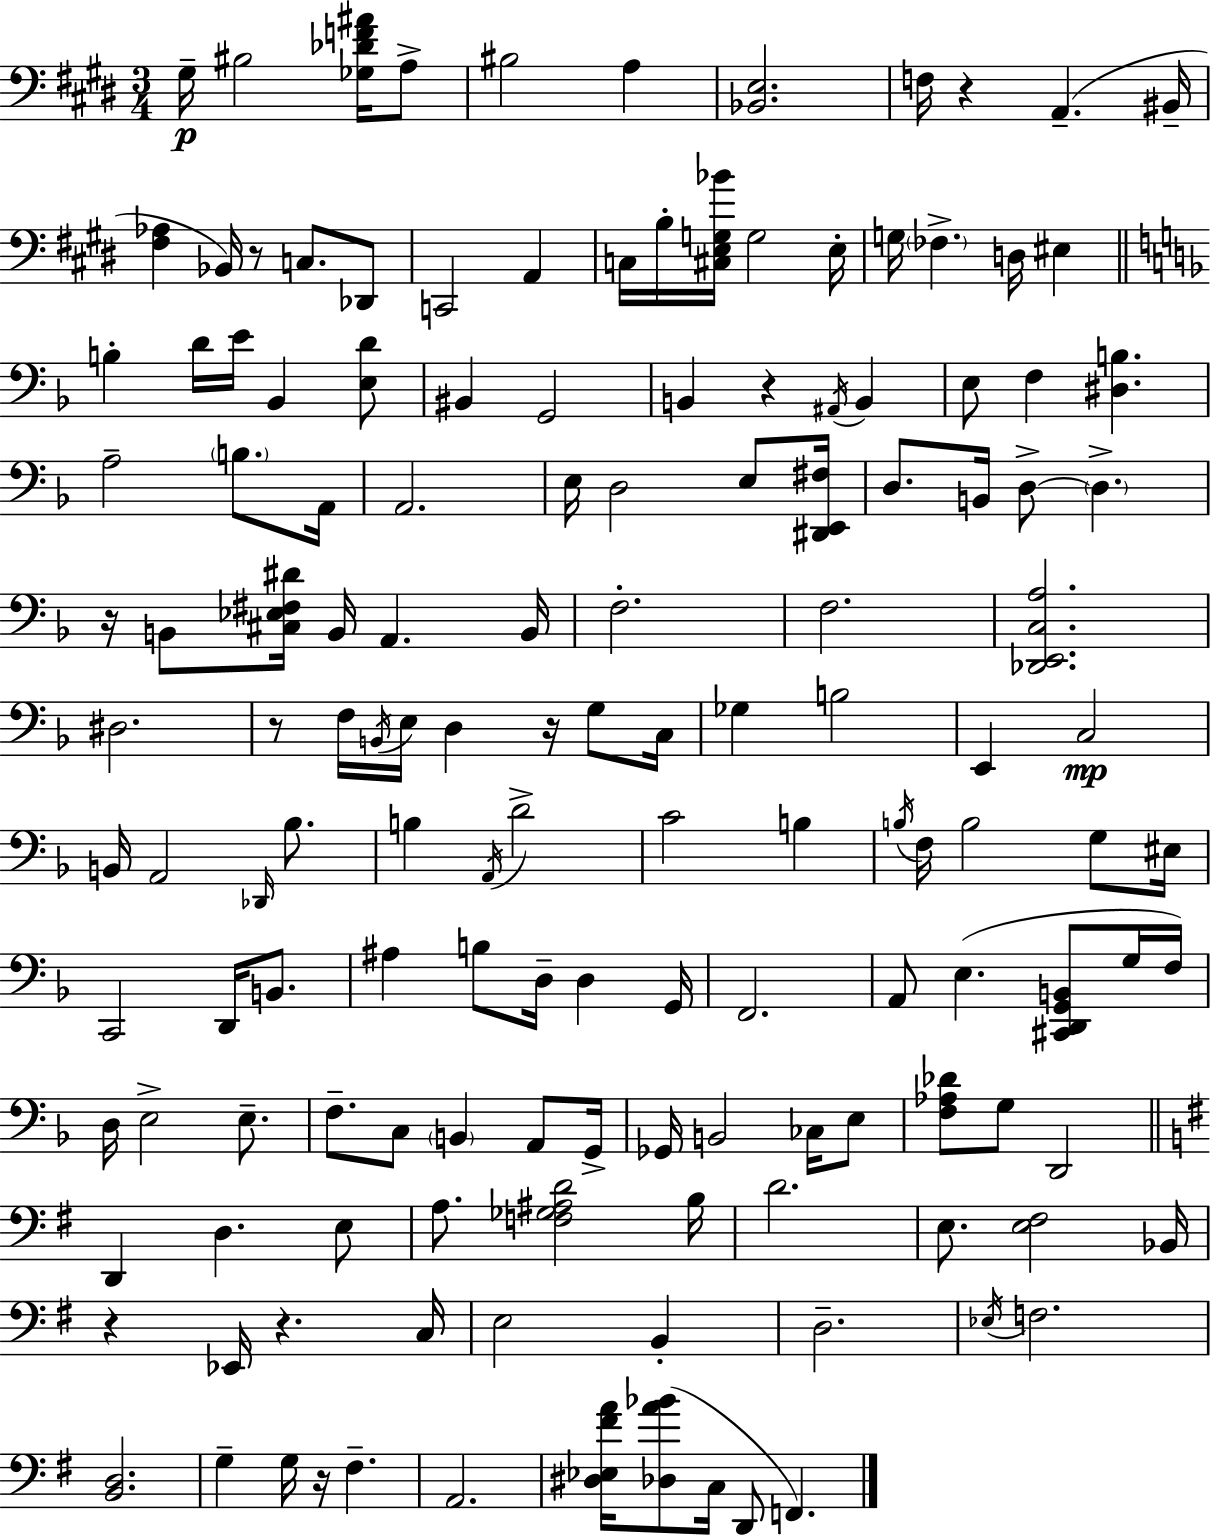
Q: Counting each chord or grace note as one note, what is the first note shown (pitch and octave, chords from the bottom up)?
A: G#3